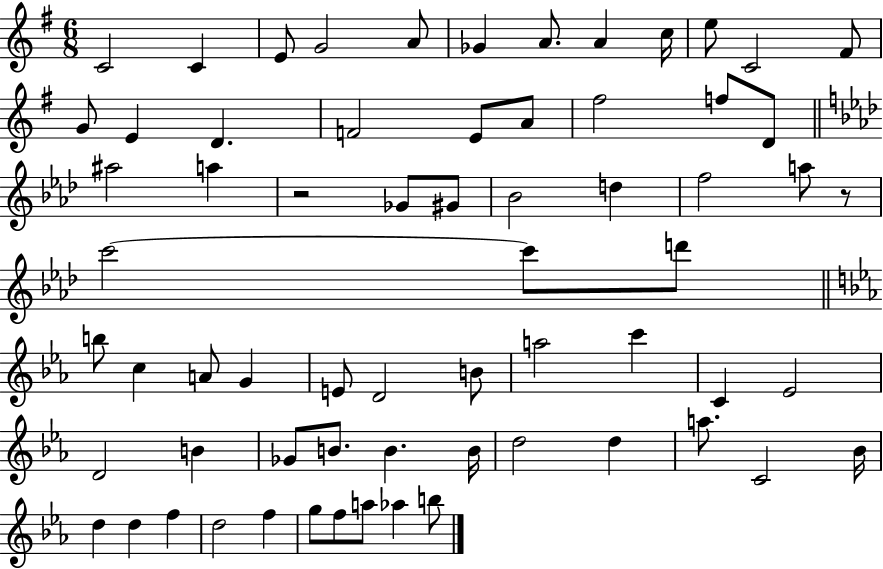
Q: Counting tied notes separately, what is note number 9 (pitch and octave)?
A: C5